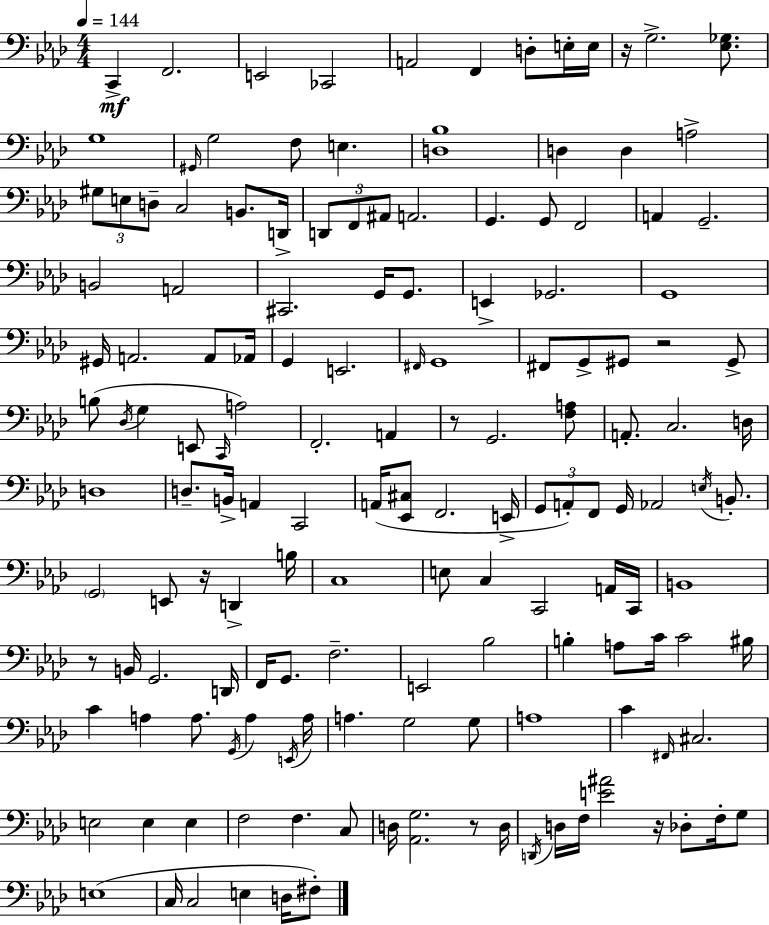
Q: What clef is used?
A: bass